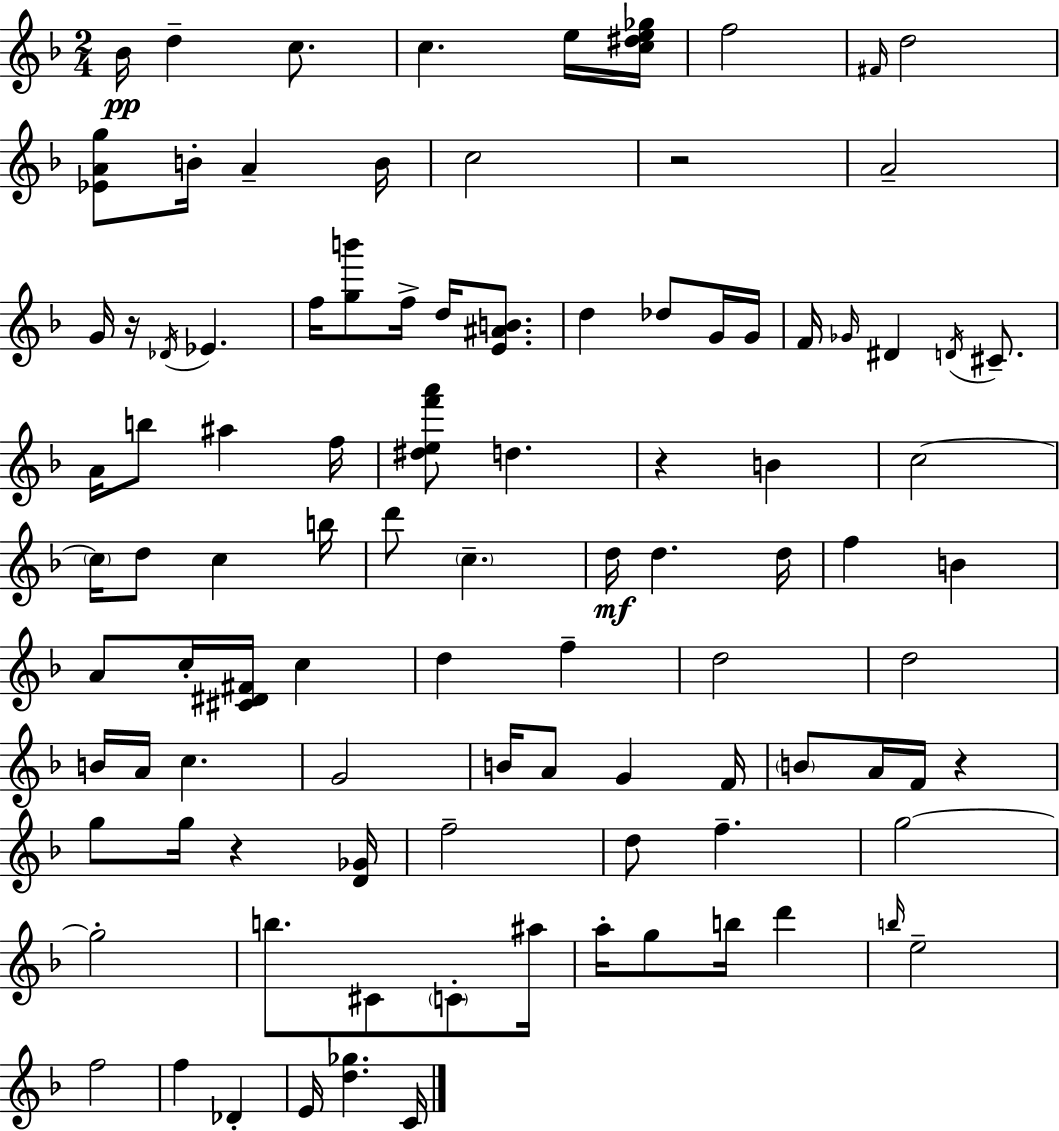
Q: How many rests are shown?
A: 5